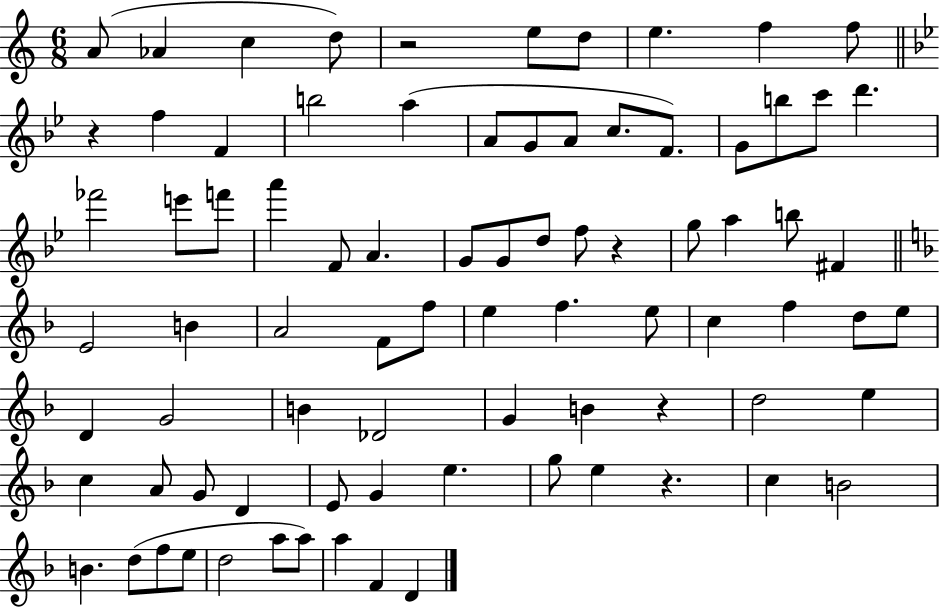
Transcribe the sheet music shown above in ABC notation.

X:1
T:
M:6/8
L:1/8
K:C
(A _A2 c2 d) | z4 e d | e3 f2 f ||
K:Bb
z2 f2 F2 | =b4 (a2 | A G A c3/2 F3/2) | G =b c' d'3 |
_f'4 =e' =f' | a'2 F A3 | G G d f z2 | g a2 =b ^F2 ||
K:F
E4 =B2 | A4 F f | e2 f3 e | c2 f2 d e |
D2 G4 | =B2 _D4 | G2 =B2 z2 | d4 e2 |
c2 A G D2 | E G2 e3 | g e2 z3 | c2 =B4 |
=B3 (d f e | d4 a a) | a2 F2 D2 |]